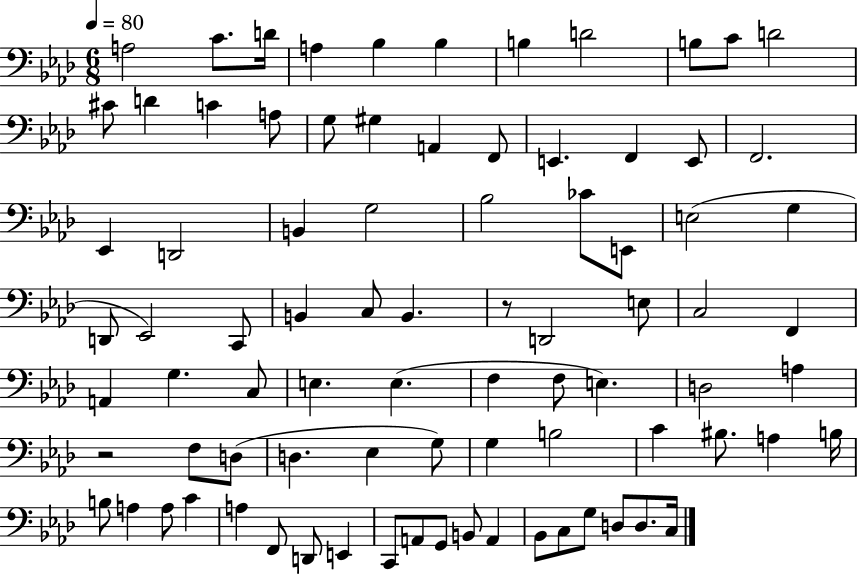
{
  \clef bass
  \numericTimeSignature
  \time 6/8
  \key aes \major
  \tempo 4 = 80
  a2 c'8. d'16 | a4 bes4 bes4 | b4 d'2 | b8 c'8 d'2 | \break cis'8 d'4 c'4 a8 | g8 gis4 a,4 f,8 | e,4. f,4 e,8 | f,2. | \break ees,4 d,2 | b,4 g2 | bes2 ces'8 e,8 | e2( g4 | \break d,8 ees,2) c,8 | b,4 c8 b,4. | r8 d,2 e8 | c2 f,4 | \break a,4 g4. c8 | e4. e4.( | f4 f8 e4.) | d2 a4 | \break r2 f8 d8( | d4. ees4 g8) | g4 b2 | c'4 bis8. a4 b16 | \break b8 a4 a8 c'4 | a4 f,8 d,8 e,4 | c,8 a,8 g,8 b,8 a,4 | bes,8 c8 g8 d8 d8. c16 | \break \bar "|."
}